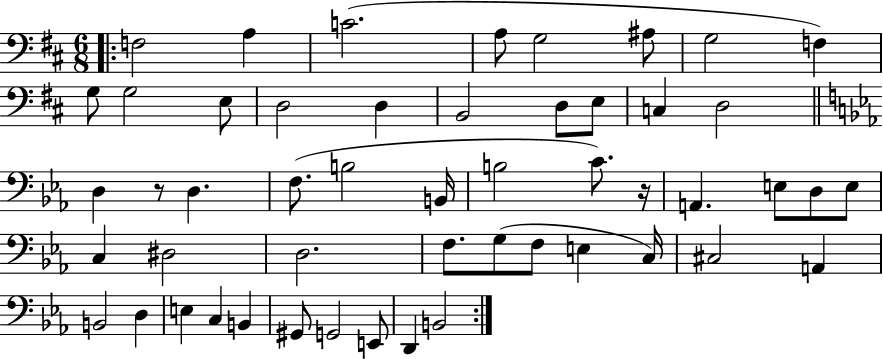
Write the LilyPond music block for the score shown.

{
  \clef bass
  \numericTimeSignature
  \time 6/8
  \key d \major
  \repeat volta 2 { \bar ".|:" f2 a4 | c'2.( | a8 g2 ais8 | g2 f4) | \break g8 g2 e8 | d2 d4 | b,2 d8 e8 | c4 d2 | \break \bar "||" \break \key ees \major d4 r8 d4. | f8.( b2 b,16 | b2 c'8.) r16 | a,4. e8 d8 e8 | \break c4 dis2 | d2. | f8. g8( f8 e4 c16) | cis2 a,4 | \break b,2 d4 | e4 c4 b,4 | gis,8 g,2 e,8 | d,4 b,2 | \break }
}